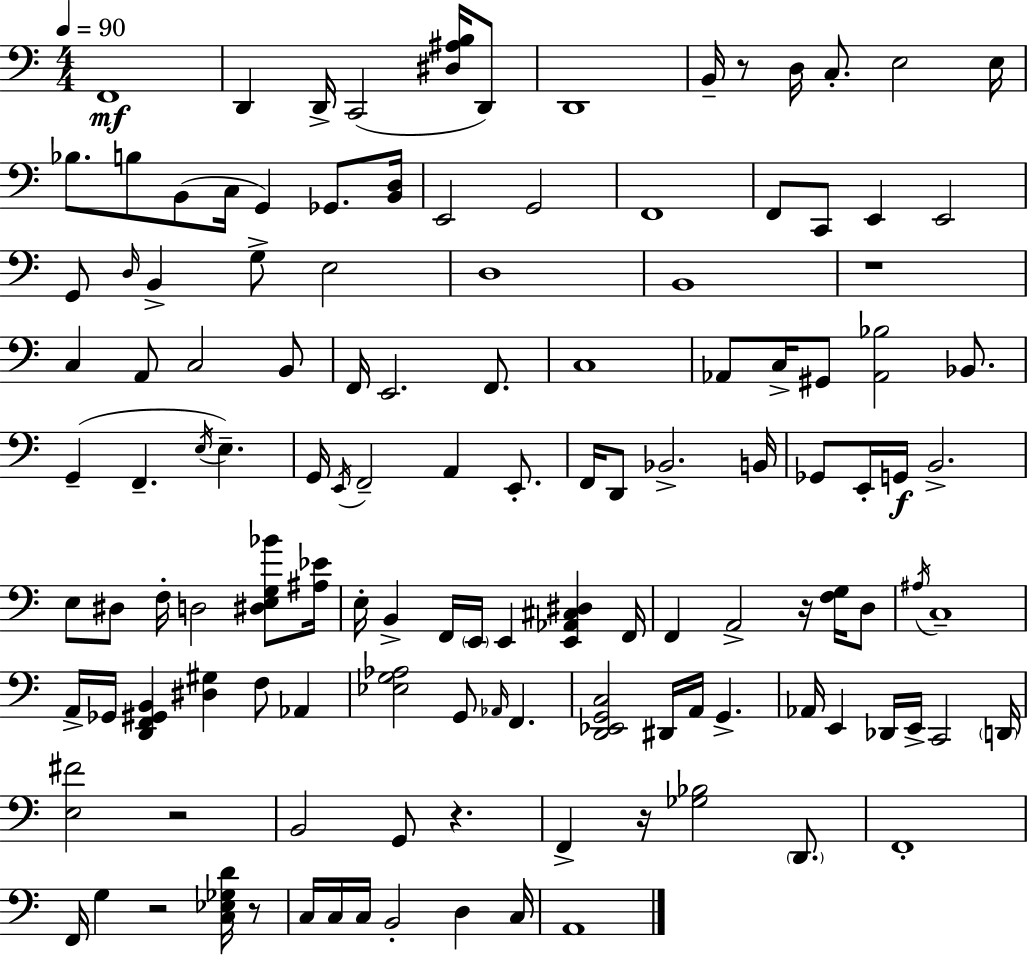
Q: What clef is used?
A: bass